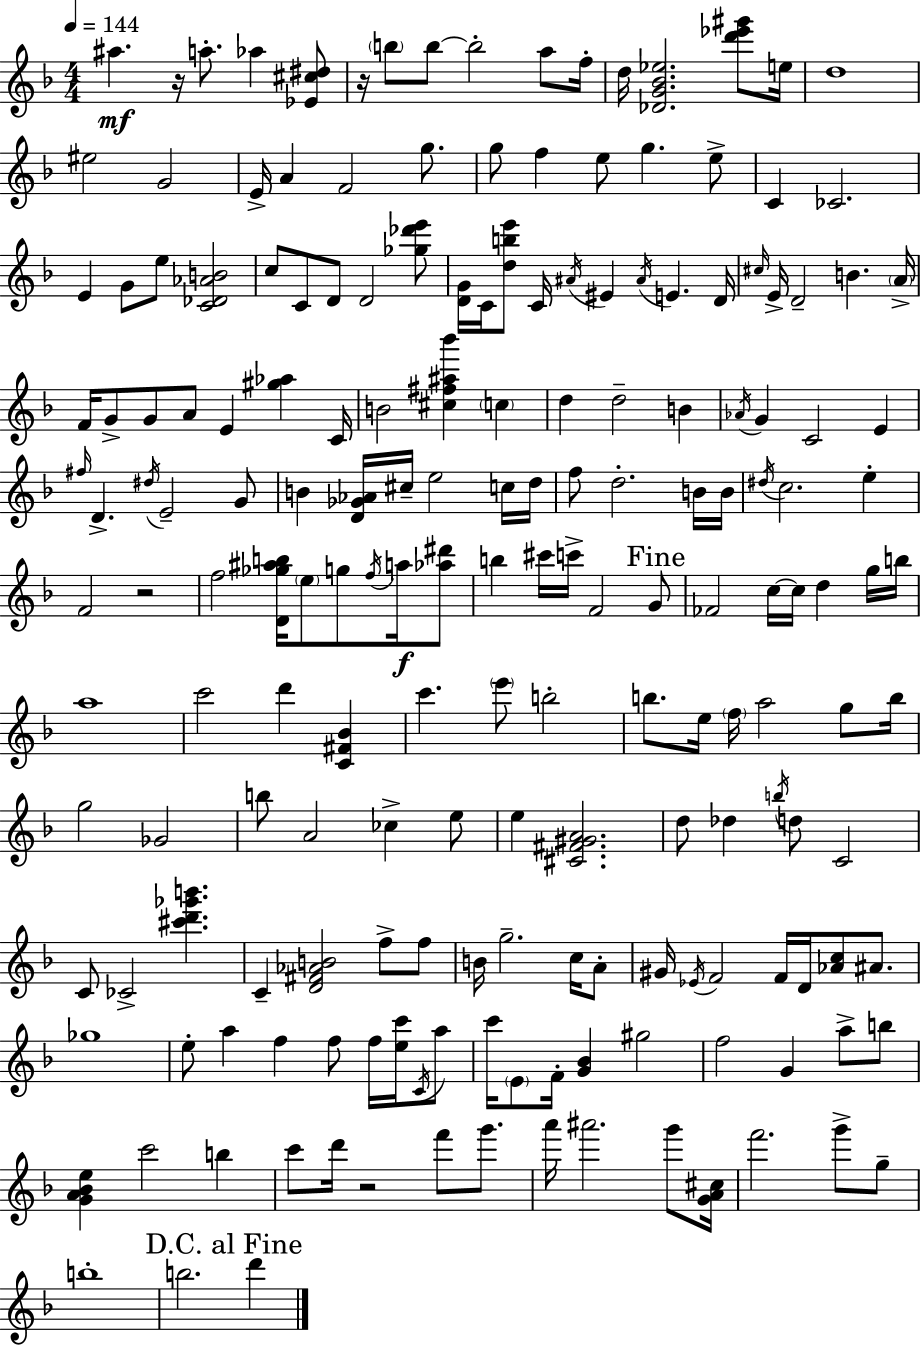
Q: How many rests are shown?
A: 4